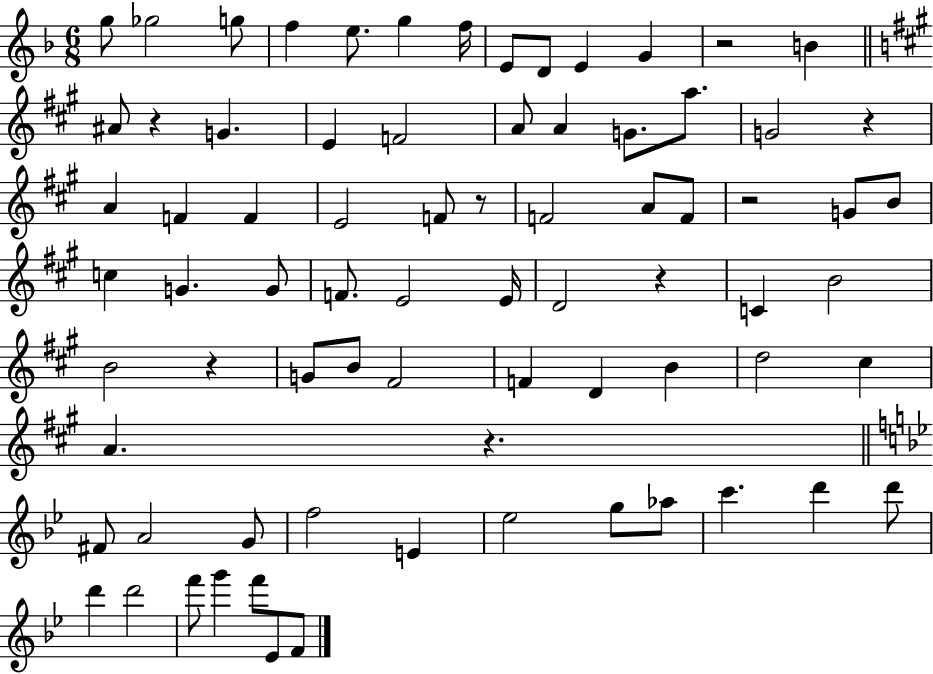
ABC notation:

X:1
T:
M:6/8
L:1/8
K:F
g _g4 =g | f2 e3/2 g2 f/2 | E D E2 G2 | z4 =B2 ||
K:A
^A z2 =G3 | E2 =F4 | A A2 =G3/2 a3/2 | =G4 z2 |
A2 =F2 =F2 | E4 =F z | =F4 A =F | z4 =G B |
=c2 =G3 =G | =F3/2 E4 E/2 | D4 z2 | =C2 B4 |
B4 z2 | =G B F4 | =F2 D2 B2 | d4 c2 |
A3 z3 ||
K:Gm
^F A4 G | f4 =E2 | e4 g _a | c'3 d'2 d' |
d'2 d'4 | f' g'2 f' E F |]